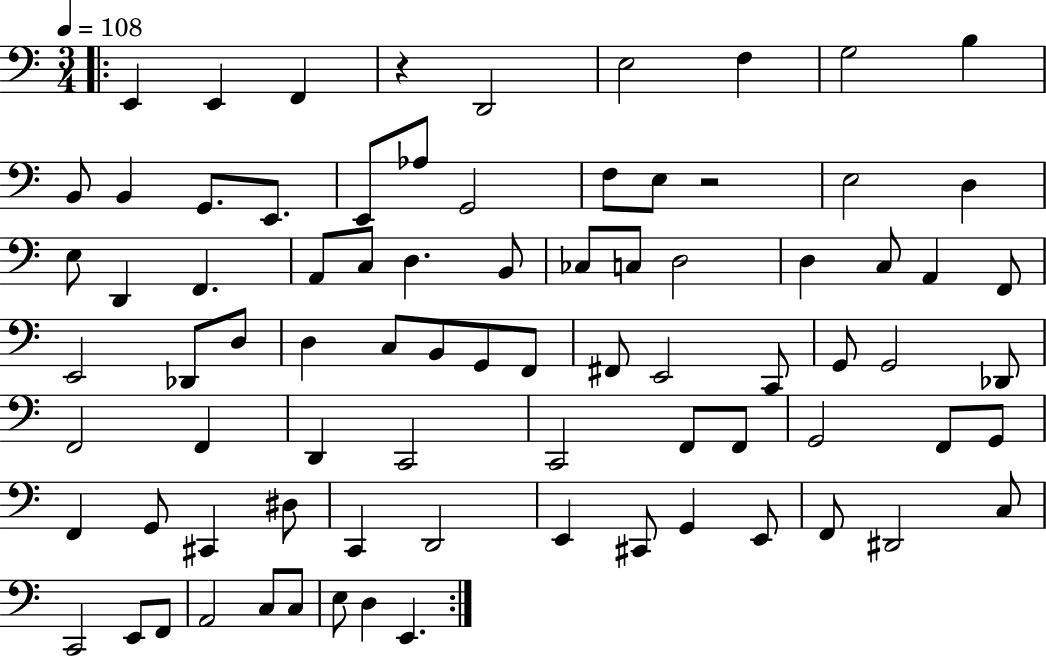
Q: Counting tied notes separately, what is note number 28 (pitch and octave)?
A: C3